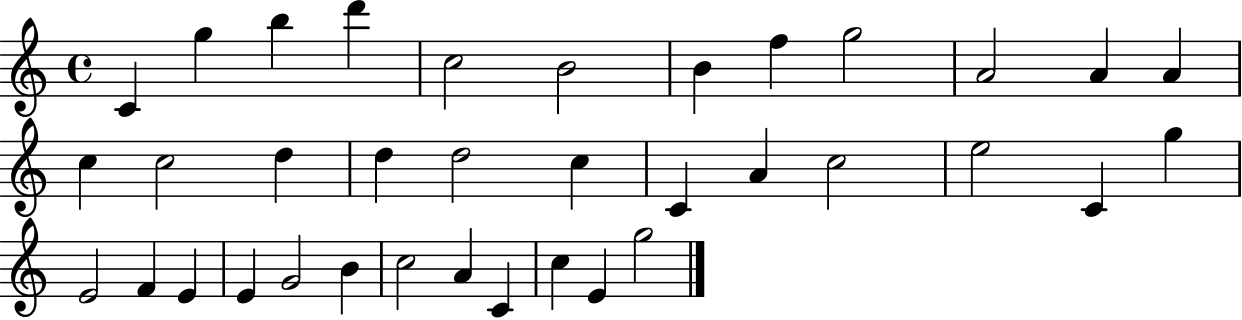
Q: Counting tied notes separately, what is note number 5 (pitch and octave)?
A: C5